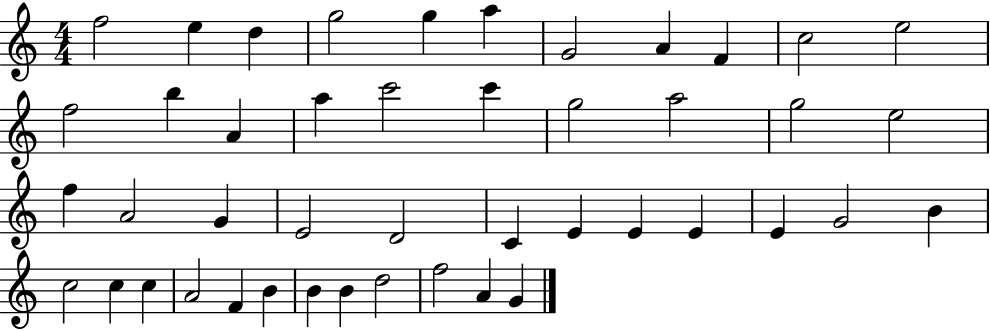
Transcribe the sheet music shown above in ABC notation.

X:1
T:
M:4/4
L:1/8
K:C
f4 e2 d2 | g4 g2 a2 | G4 A2 F2 | c4 e4 |
f4 b2 A2 | a2 c'4 c'2 | g4 a4 | g4 e4 |
f2 A4 G2 | E4 D4 | C2 E2 E2 E2 | E2 G4 B2 |
c4 c2 c2 | A4 F2 B2 | B2 B2 d4 | f4 A2 G2 |]